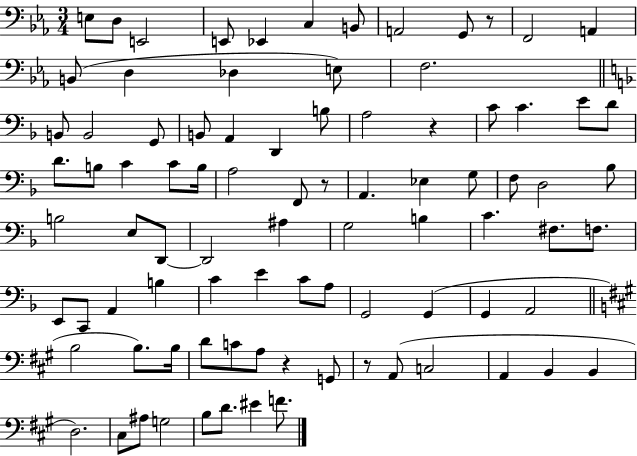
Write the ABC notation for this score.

X:1
T:
M:3/4
L:1/8
K:Eb clef=bass
=E, D, =E,,4 | =E,, _E,,2 C,2 =B,, | =A,,4 G,, z | F,,4 =A,,2 |
(=B,, D,2 _D,2 =E,) | F,6 ||
K:F clef=bass
=B,, =B,,4 G,, | =B,, A,,2 D,,2 =B, | A,4 z2 | C C3 E D |
D3/2 =B, C2 C =B,/2 | A,4 F,, z | A,,3 _E,2 G, | F, D,4 B, |
=B,4 E, D,,- | D,,4 ^A,2 | G,4 =B,2 | C3 ^F,3/2 =F,3/2 |
E,, C,, A,,2 =B,2 | C2 E2 C A, | G,,4 (G,,2 | G,,2 A,,4 ||
K:A clef=bass
B,4 B,3/2) B,/2 | D =C A, z2 =G,, | z (A,, =C,4 | A,,2 B,,2 B,,2 |
D,6) | C, ^A, =G,4 | B, D3/2 ^E2 =F3/2 |]